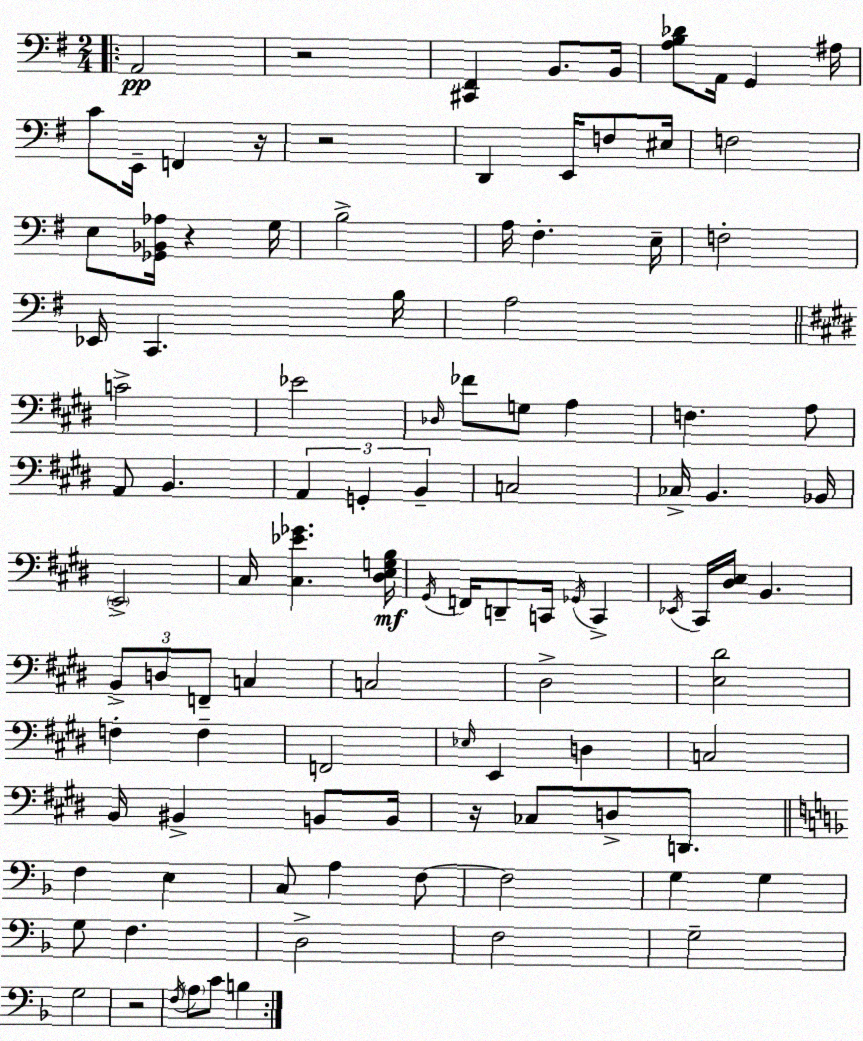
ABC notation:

X:1
T:
M:2/4
L:1/8
K:G clef=bass
|: !pp!A,,4 | z4 | [^C,,F,,]2 B,,3/2 B,,/2 | [A,B,_D] A,,/2 G,,2 ^A,/2 |
C !tenuto!E,,/2 =F,,2 z/2 | z4 | D,,2 E,,/2 =F, ^E,/2 | =F,4 |
E, [_G,,_B,,_A,]/2 z2 =G,/2 | !accent!B,4 | A,/2 .F,3 !tenuto!E,/2 | .=F,4 |
_E,,/2 C,,3 B,/2 | A,4 ||
K:E clef=bass
!accent!=C4 | _E4 | {_D,/2} _F =G, A,2 | =F,3 A, |
A,, B,,3 | (3A,,2 .=G,,2 !tenuto!B,,2 | =C,4 | !accent!_C,/2 B,,3 _B,,/2 |
!accent!E,,4 | C,/2 [C,_E_G]3 !mf![D,=E,=G,B,]/2 | {/G,,/2} =F,,/2 !tenuto!=D,, =C,,/2 {/_G,,/2} !accent!=C,,2 | {/_E,,/2} C,,/2 [D,=E,]/2 B,,3 |
(3!accent!B,, =D, !tenuto!=F,, =C,2 | =C,4 | !accent!D,4 | [E,D]4 |
.=F,2 !tenuto!=F,2 | =F,,4 | {_E,/2} =E,,2 =D,2 | =C,4 |
B,,/2 !accent!^B,,2 =B,, =B,,/2 | z/2 _C, !accent!=D, =D,,3/2 ||
K:F clef=bass
F,2 E,2 | C, A,2 F,- | F,4 | G,2 G,2 |
G, F,3 | !accent!D,4 | F,4 | !tenuto!G,4 |
G,4 | z4 | {/F,/2} A, C =B,2 :|